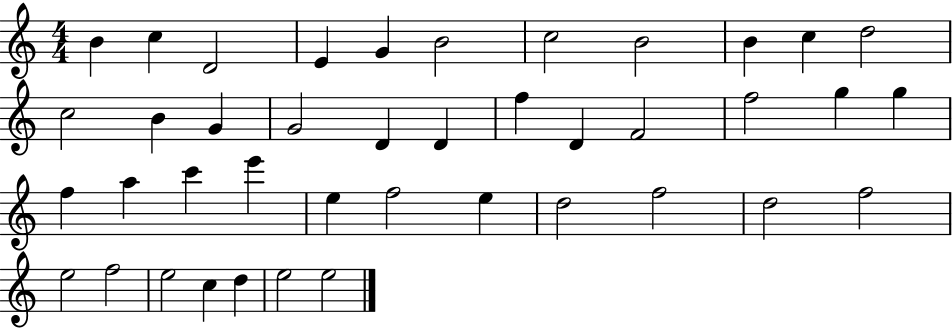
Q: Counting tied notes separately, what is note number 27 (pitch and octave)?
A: E6